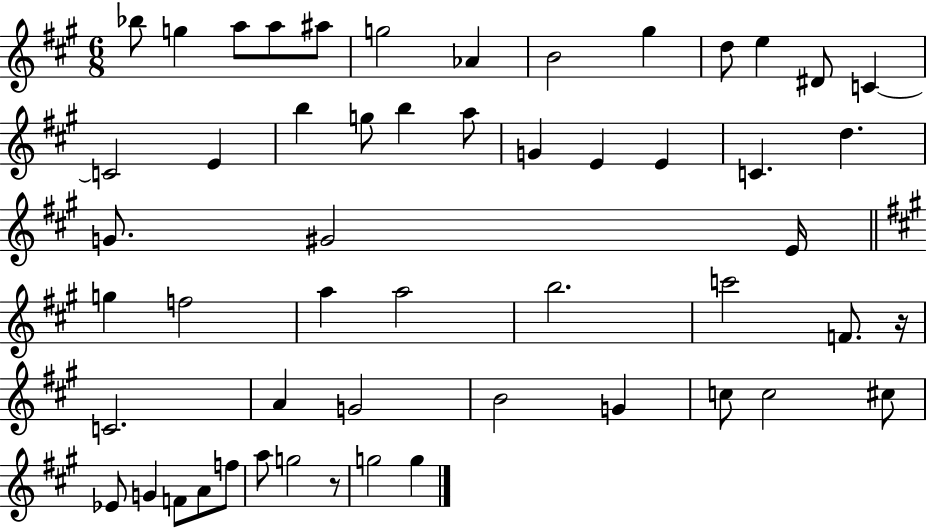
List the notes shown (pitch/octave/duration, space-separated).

Bb5/e G5/q A5/e A5/e A#5/e G5/h Ab4/q B4/h G#5/q D5/e E5/q D#4/e C4/q C4/h E4/q B5/q G5/e B5/q A5/e G4/q E4/q E4/q C4/q. D5/q. G4/e. G#4/h E4/s G5/q F5/h A5/q A5/h B5/h. C6/h F4/e. R/s C4/h. A4/q G4/h B4/h G4/q C5/e C5/h C#5/e Eb4/e G4/q F4/e A4/e F5/e A5/e G5/h R/e G5/h G5/q